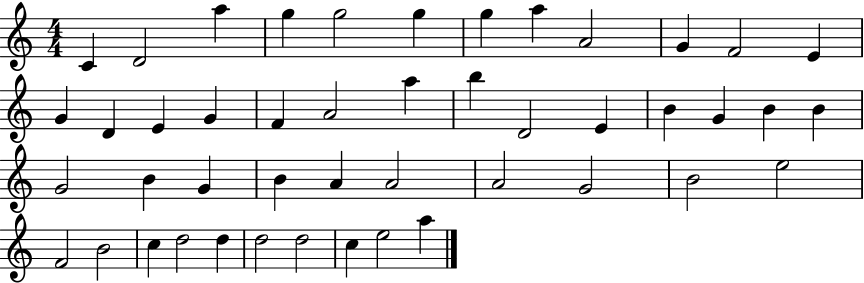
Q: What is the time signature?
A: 4/4